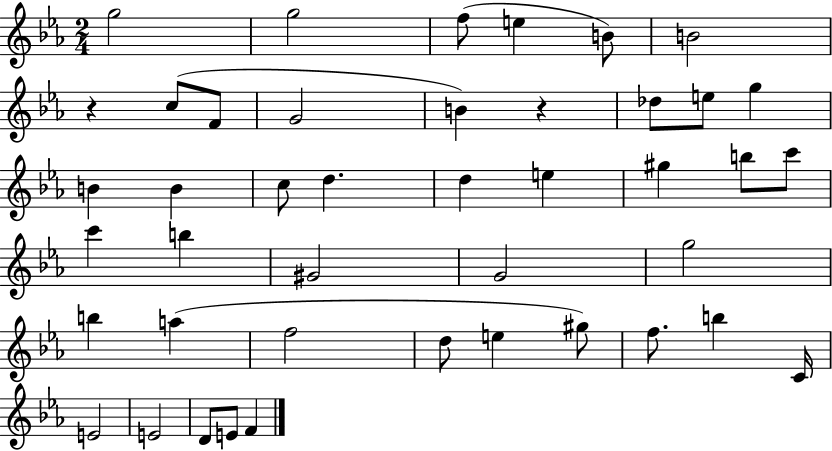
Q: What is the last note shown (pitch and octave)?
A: F4